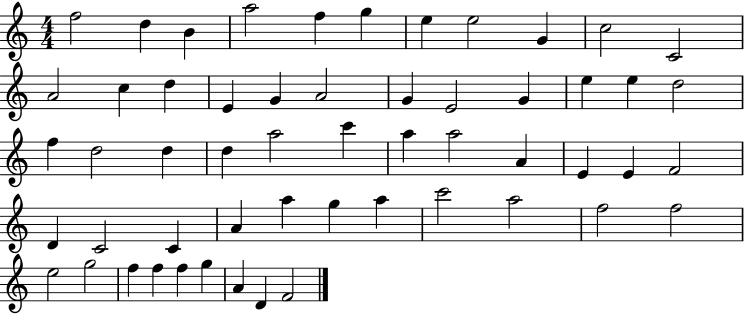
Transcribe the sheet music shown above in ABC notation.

X:1
T:
M:4/4
L:1/8
K:C
f4 d2 B2 | a4 f2 g2 | e2 e4 G2 | c4 C4 |
A4 c2 d2 | E2 G2 A4 | G2 E4 G2 | e2 e2 d4 |
f2 d4 d2 | d2 a4 c'2 | a2 a4 A2 | E2 E2 F4 |
D2 C4 C2 | A2 a2 g2 a2 | c'4 a4 | f4 f4 |
e4 g4 | f2 f2 f2 g2 | A2 D2 F4 |]